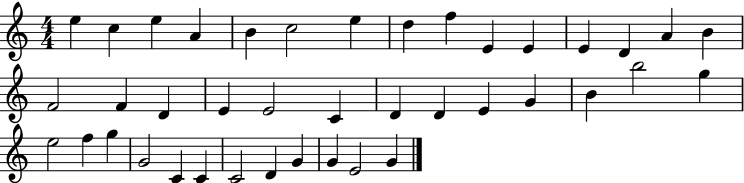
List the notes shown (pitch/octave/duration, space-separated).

E5/q C5/q E5/q A4/q B4/q C5/h E5/q D5/q F5/q E4/q E4/q E4/q D4/q A4/q B4/q F4/h F4/q D4/q E4/q E4/h C4/q D4/q D4/q E4/q G4/q B4/q B5/h G5/q E5/h F5/q G5/q G4/h C4/q C4/q C4/h D4/q G4/q G4/q E4/h G4/q